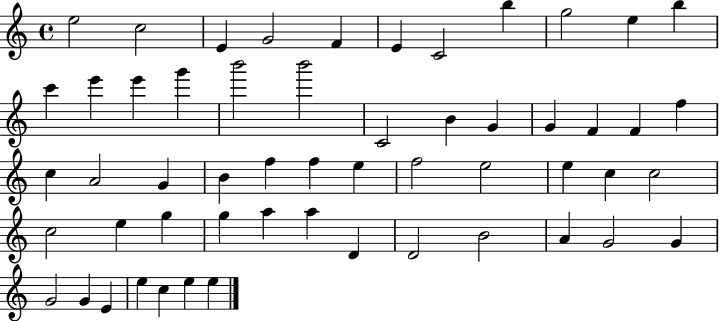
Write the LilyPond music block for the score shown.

{
  \clef treble
  \time 4/4
  \defaultTimeSignature
  \key c \major
  e''2 c''2 | e'4 g'2 f'4 | e'4 c'2 b''4 | g''2 e''4 b''4 | \break c'''4 e'''4 e'''4 g'''4 | b'''2 b'''2 | c'2 b'4 g'4 | g'4 f'4 f'4 f''4 | \break c''4 a'2 g'4 | b'4 f''4 f''4 e''4 | f''2 e''2 | e''4 c''4 c''2 | \break c''2 e''4 g''4 | g''4 a''4 a''4 d'4 | d'2 b'2 | a'4 g'2 g'4 | \break g'2 g'4 e'4 | e''4 c''4 e''4 e''4 | \bar "|."
}